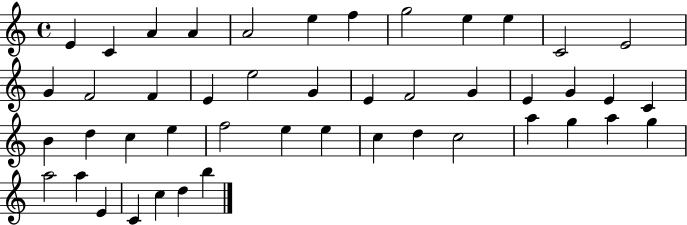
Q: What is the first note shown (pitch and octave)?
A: E4